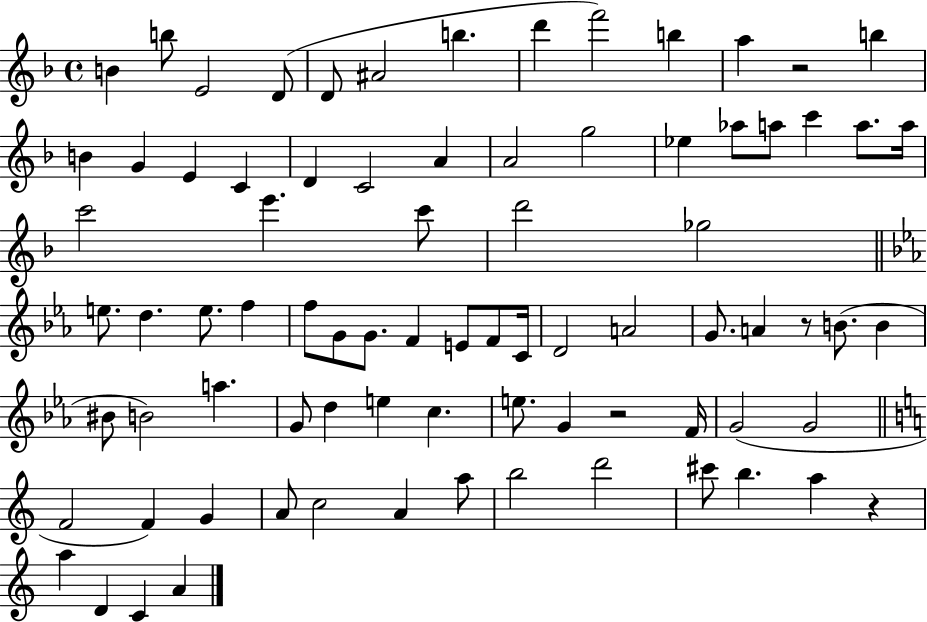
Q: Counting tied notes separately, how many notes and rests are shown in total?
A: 81